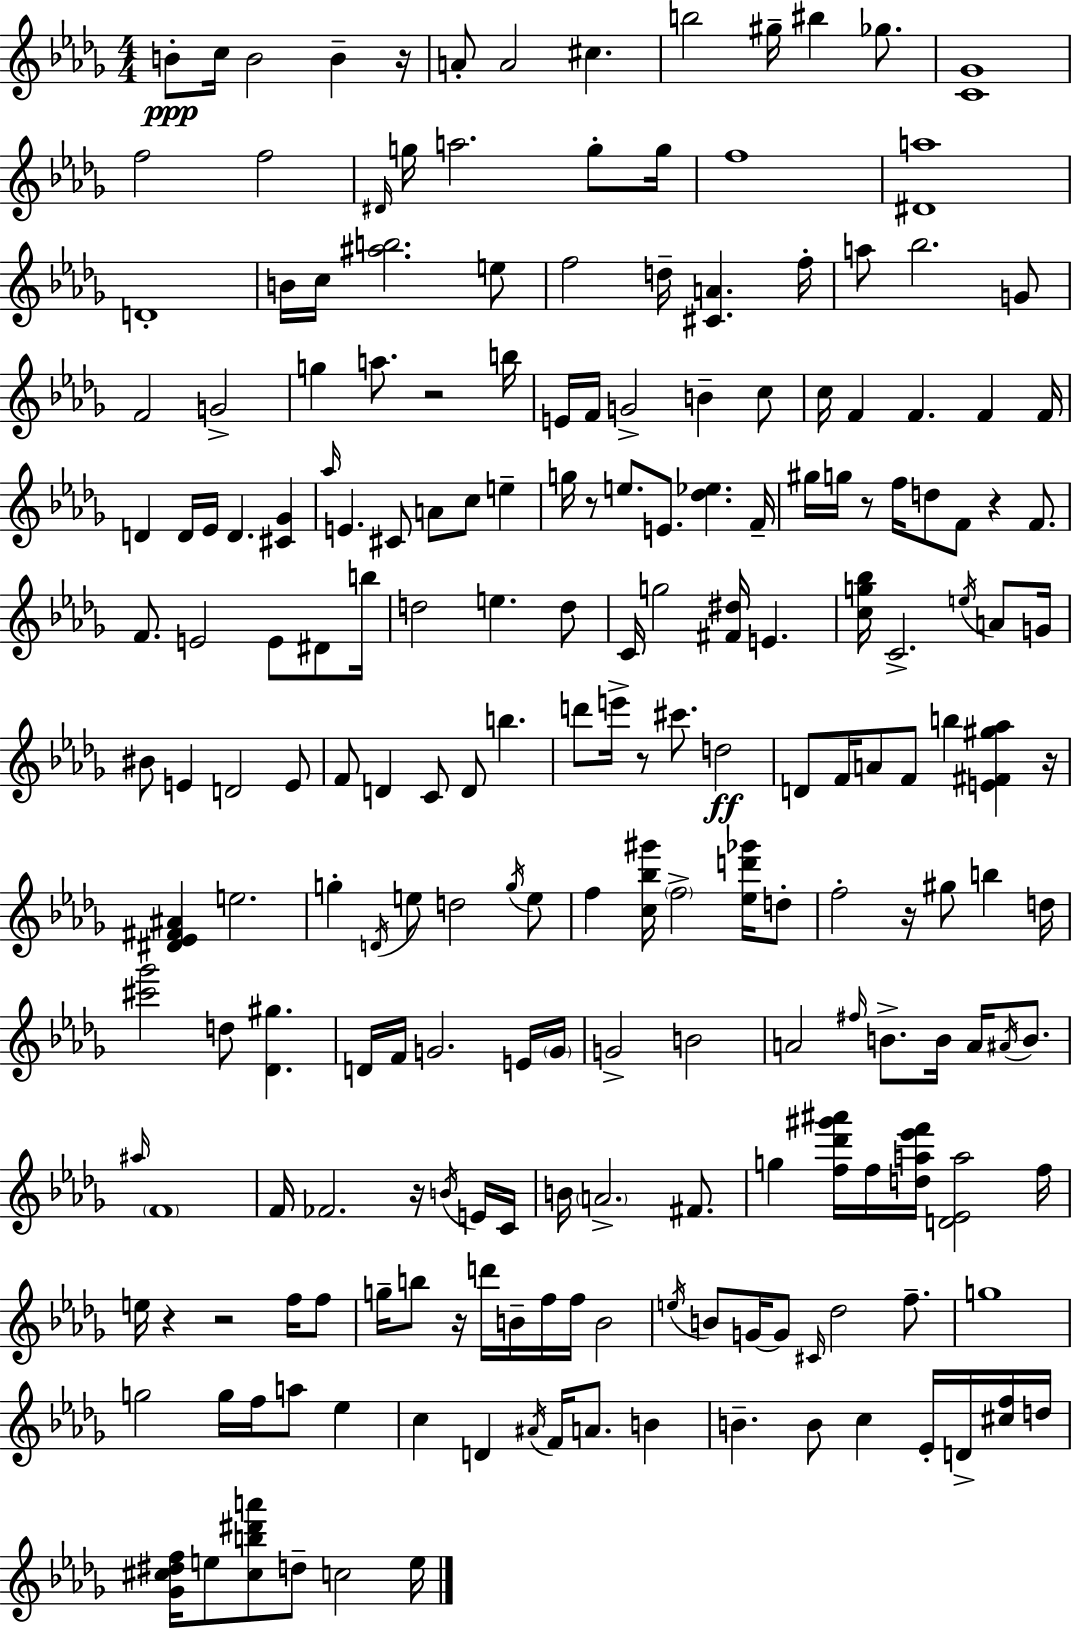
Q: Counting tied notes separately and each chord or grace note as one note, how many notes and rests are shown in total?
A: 210